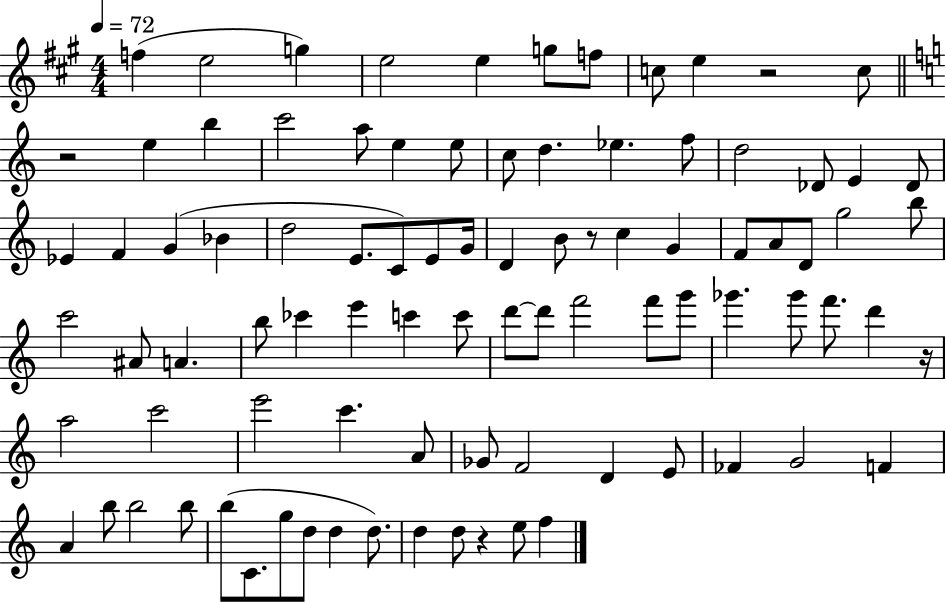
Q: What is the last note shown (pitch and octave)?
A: F5